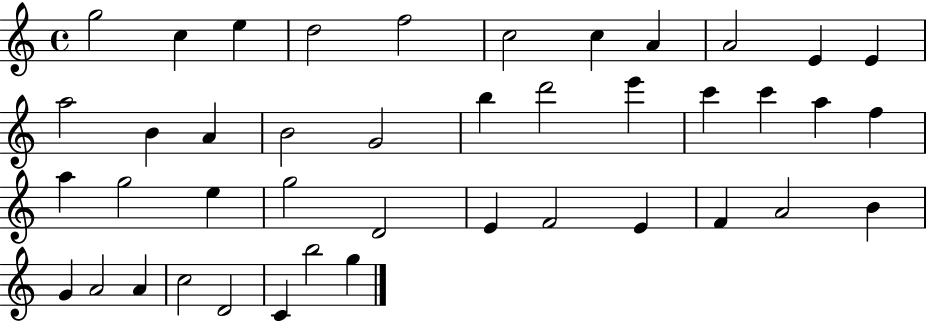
X:1
T:
M:C
L:1/8
K:C
g4 c2 e2 | d4 f4 | c4 c2 A2 | A4 E2 E2 |
a4 B2 A2 | B4 G4 | b2 d'4 e'2 | c'2 c'2 a2 f2 |
a2 g4 e2 | g4 D4 | E2 F4 E2 | F2 A4 B2 |
G2 A4 A2 | c4 D4 | C2 b4 g2 |]